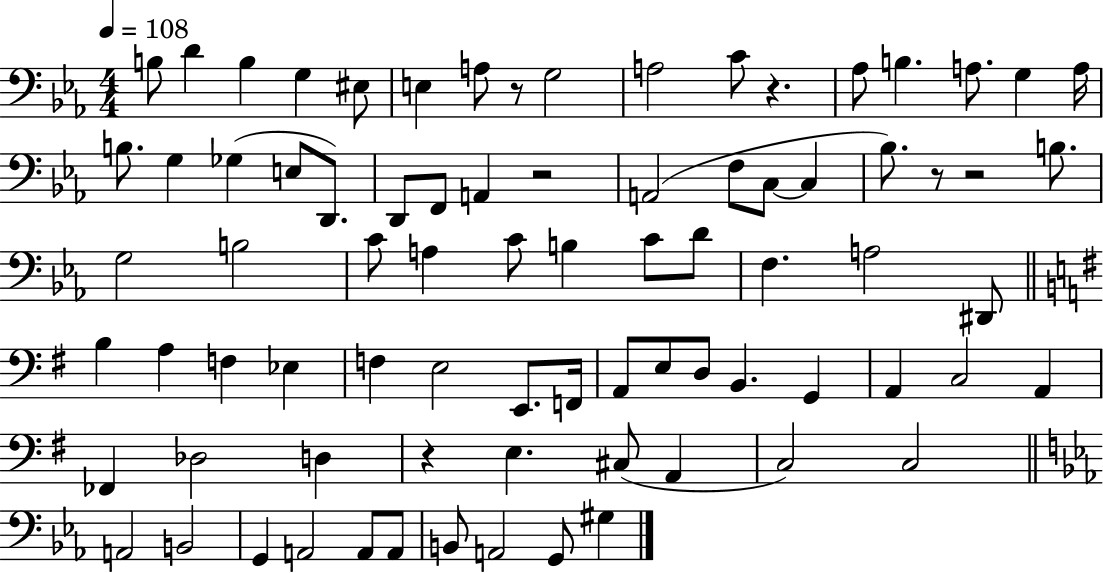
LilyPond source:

{
  \clef bass
  \numericTimeSignature
  \time 4/4
  \key ees \major
  \tempo 4 = 108
  b8 d'4 b4 g4 eis8 | e4 a8 r8 g2 | a2 c'8 r4. | aes8 b4. a8. g4 a16 | \break b8. g4 ges4( e8 d,8.) | d,8 f,8 a,4 r2 | a,2( f8 c8~ c4 | bes8.) r8 r2 b8. | \break g2 b2 | c'8 a4 c'8 b4 c'8 d'8 | f4. a2 dis,8 | \bar "||" \break \key g \major b4 a4 f4 ees4 | f4 e2 e,8. f,16 | a,8 e8 d8 b,4. g,4 | a,4 c2 a,4 | \break fes,4 des2 d4 | r4 e4. cis8( a,4 | c2) c2 | \bar "||" \break \key c \minor a,2 b,2 | g,4 a,2 a,8 a,8 | b,8 a,2 g,8 gis4 | \bar "|."
}